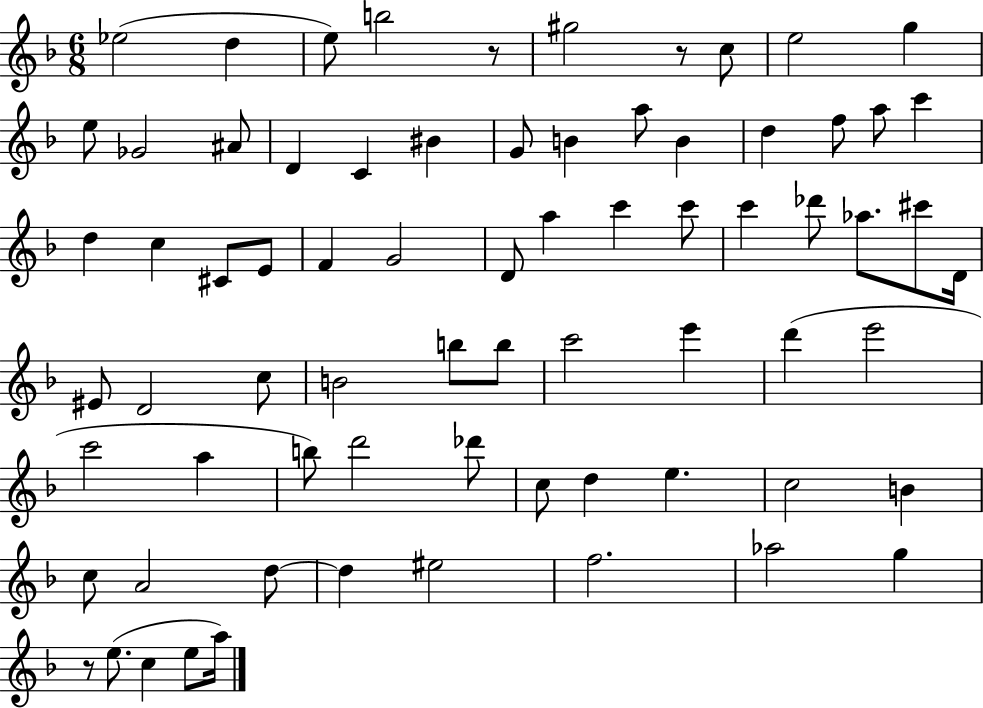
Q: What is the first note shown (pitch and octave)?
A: Eb5